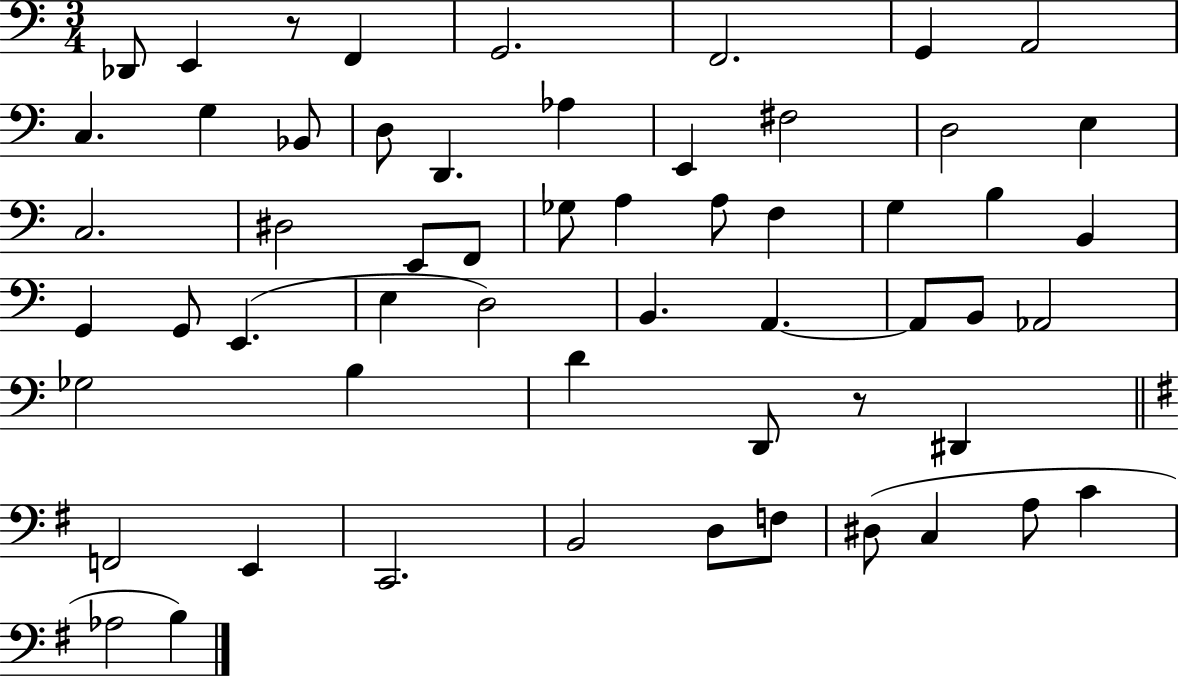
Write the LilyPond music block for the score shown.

{
  \clef bass
  \numericTimeSignature
  \time 3/4
  \key c \major
  des,8 e,4 r8 f,4 | g,2. | f,2. | g,4 a,2 | \break c4. g4 bes,8 | d8 d,4. aes4 | e,4 fis2 | d2 e4 | \break c2. | dis2 e,8 f,8 | ges8 a4 a8 f4 | g4 b4 b,4 | \break g,4 g,8 e,4.( | e4 d2) | b,4. a,4.~ | a,8 b,8 aes,2 | \break ges2 b4 | d'4 d,8 r8 dis,4 | \bar "||" \break \key g \major f,2 e,4 | c,2. | b,2 d8 f8 | dis8( c4 a8 c'4 | \break aes2 b4) | \bar "|."
}